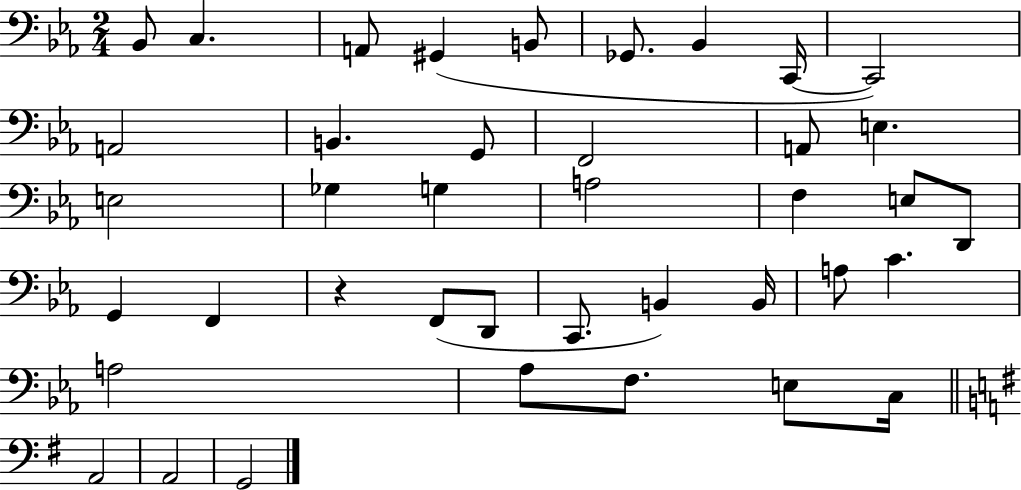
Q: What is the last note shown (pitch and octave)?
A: G2